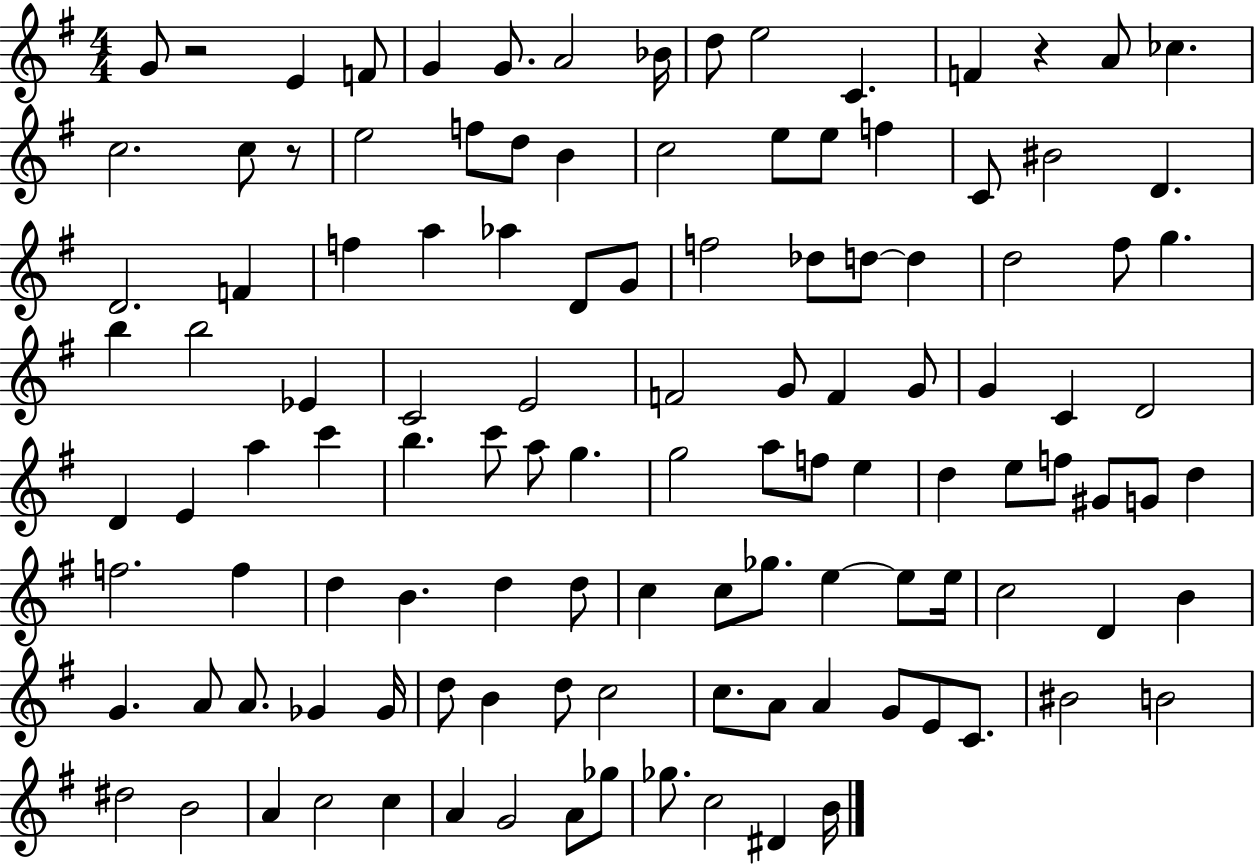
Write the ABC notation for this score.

X:1
T:
M:4/4
L:1/8
K:G
G z4 E2 =F | G2 G3/2 A4 _B/2 | d e4 C3 | =F2 z2 A _c3 |
c6 c z | e4 =f d B2 | c4 e e =f2 | C ^B4 D3 |
D6 =F2 | =f2 a2 _a2 D G | =f4 _d =d- =d2 | d4 f g3 |
b2 b4 _E2 | C4 E4 | =F4 G =F2 G | G2 C2 D4 |
D2 E2 a2 c'2 | b3 c' a g3 | g4 a =f e2 | d2 e =f ^G =G d2 |
=f6 =f2 | d2 B3 d2 d | c2 c _g3/2 e2- e e/2 | c4 D2 B2 |
G3 A A3/2 _G2 _G/2 | d B2 d c4 | c3/2 A A2 G E C3/2 | ^B4 =B4 |
^d4 B4 | A2 c4 c2 | A2 G4 A _g | _g3/2 c4 ^D2 B/2 |]